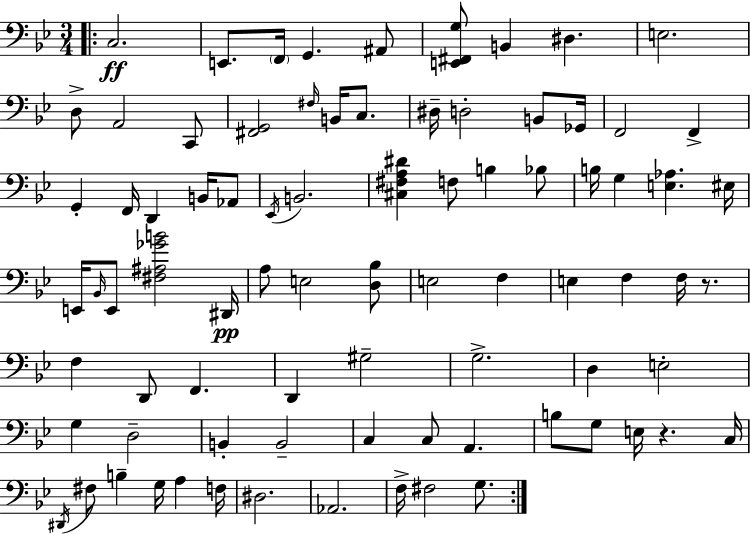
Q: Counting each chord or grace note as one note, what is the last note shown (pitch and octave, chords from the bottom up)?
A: G3